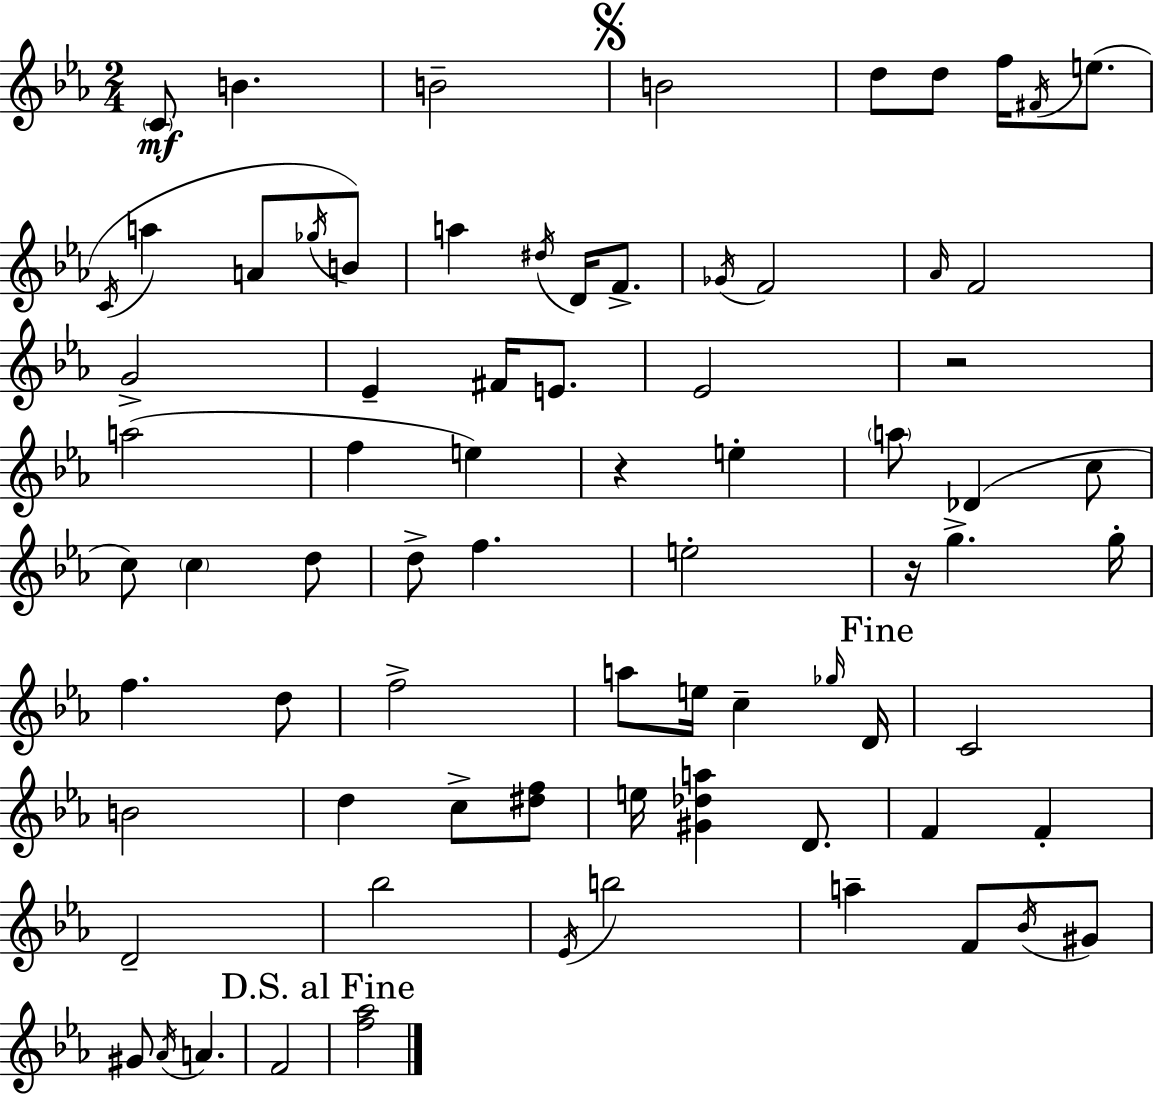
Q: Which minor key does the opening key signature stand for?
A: C minor